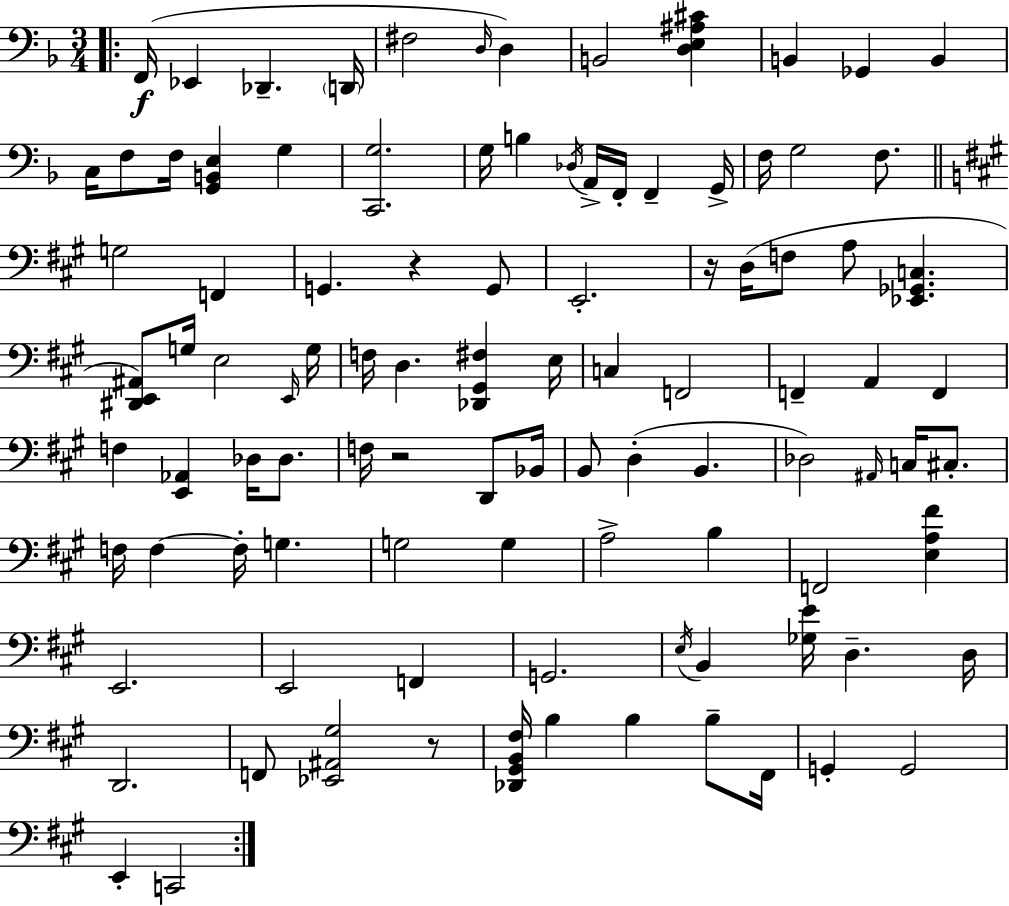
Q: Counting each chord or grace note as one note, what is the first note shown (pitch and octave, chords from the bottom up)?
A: F2